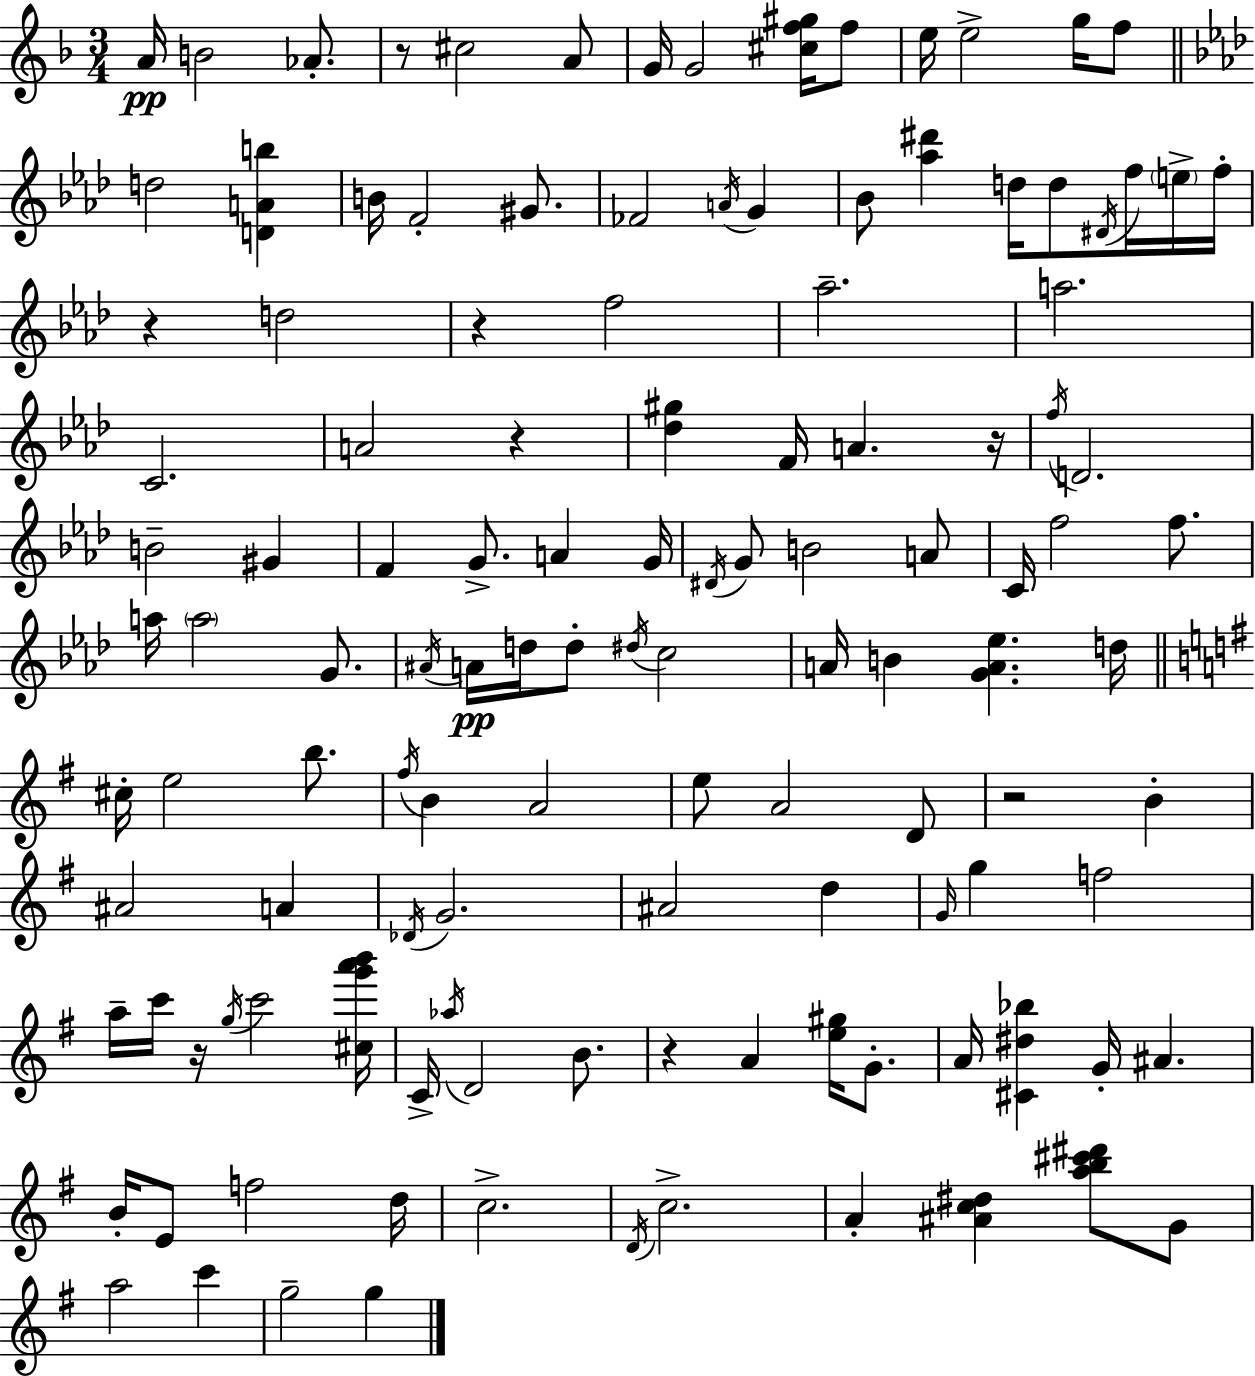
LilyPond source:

{
  \clef treble
  \numericTimeSignature
  \time 3/4
  \key d \minor
  a'16\pp b'2 aes'8.-. | r8 cis''2 a'8 | g'16 g'2 <cis'' f'' gis''>16 f''8 | e''16 e''2-> g''16 f''8 | \break \bar "||" \break \key aes \major d''2 <d' a' b''>4 | b'16 f'2-. gis'8. | fes'2 \acciaccatura { a'16 } g'4 | bes'8 <aes'' dis'''>4 d''16 d''8 \acciaccatura { dis'16 } f''16 \parenthesize e''16-> f''16-. | \break r4 d''2 | r4 f''2 | aes''2.-- | a''2. | \break c'2. | a'2 r4 | <des'' gis''>4 f'16 a'4. r16 | \acciaccatura { f''16 } d'2. | \break b'2-- gis'4 | f'4 g'8.-> a'4 g'16 | \acciaccatura { dis'16 } g'8 b'2 a'8 | c'16 f''2 f''8. | \break a''16 \parenthesize a''2 g'8. | \acciaccatura { ais'16 } a'16\pp d''16 d''8-. \acciaccatura { dis''16 } c''2 | a'16 b'4 <g' a' ees''>4. d''16 | \bar "||" \break \key e \minor cis''16-. e''2 b''8. | \acciaccatura { fis''16 } b'4 a'2 | e''8 a'2 d'8 | r2 b'4-. | \break ais'2 a'4 | \acciaccatura { des'16 } g'2. | ais'2 d''4 | \grace { g'16 } g''4 f''2 | \break a''16-- c'''16 r16 \acciaccatura { g''16 } c'''2 <cis'' g''' a''' b'''>16 | c'16-> \acciaccatura { aes''16 } d'2 b'8. | r4 a'4 <e'' gis''>16 g'8.-. | a'16 <cis' dis'' bes''>4 g'16-. ais'4. | \break b'16-. e'8 f''2 d''16 | c''2.-> | \acciaccatura { d'16 } c''2.-> | a'4-. <ais' c'' dis''>4 <a'' b'' cis''' dis'''>8 g'8 | \break a''2 c'''4 | g''2-- g''4 | \bar "|."
}